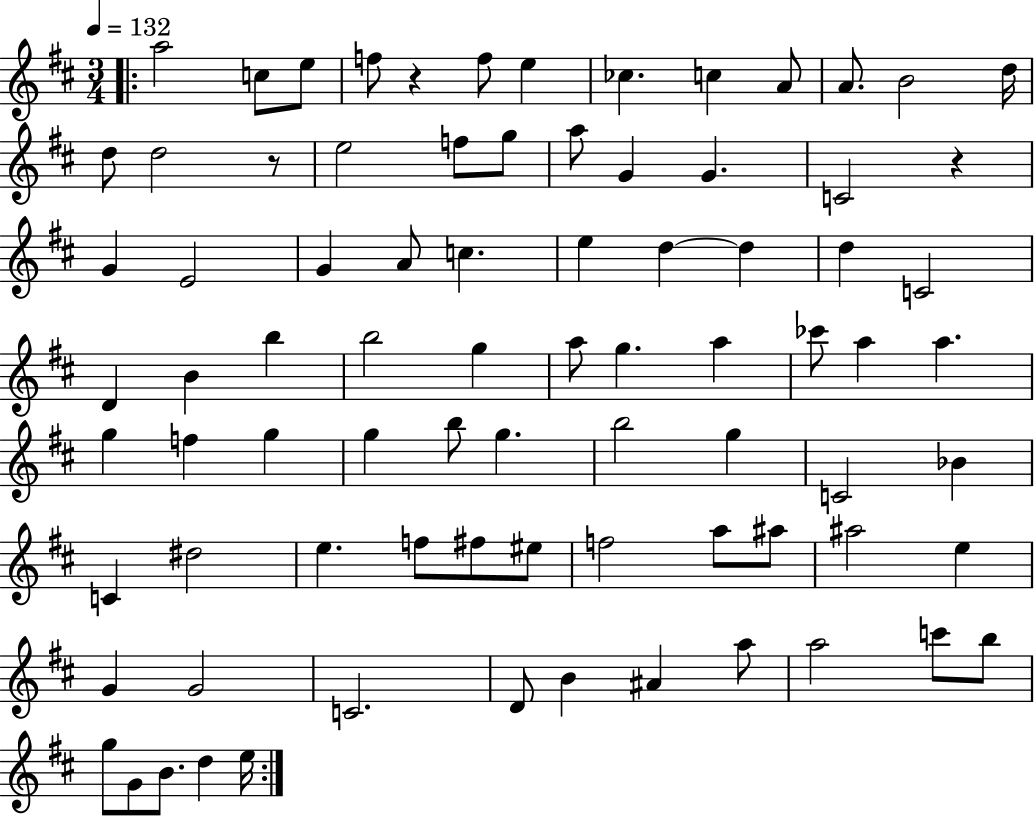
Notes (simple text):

A5/h C5/e E5/e F5/e R/q F5/e E5/q Cb5/q. C5/q A4/e A4/e. B4/h D5/s D5/e D5/h R/e E5/h F5/e G5/e A5/e G4/q G4/q. C4/h R/q G4/q E4/h G4/q A4/e C5/q. E5/q D5/q D5/q D5/q C4/h D4/q B4/q B5/q B5/h G5/q A5/e G5/q. A5/q Cb6/e A5/q A5/q. G5/q F5/q G5/q G5/q B5/e G5/q. B5/h G5/q C4/h Bb4/q C4/q D#5/h E5/q. F5/e F#5/e E#5/e F5/h A5/e A#5/e A#5/h E5/q G4/q G4/h C4/h. D4/e B4/q A#4/q A5/e A5/h C6/e B5/e G5/e G4/e B4/e. D5/q E5/s